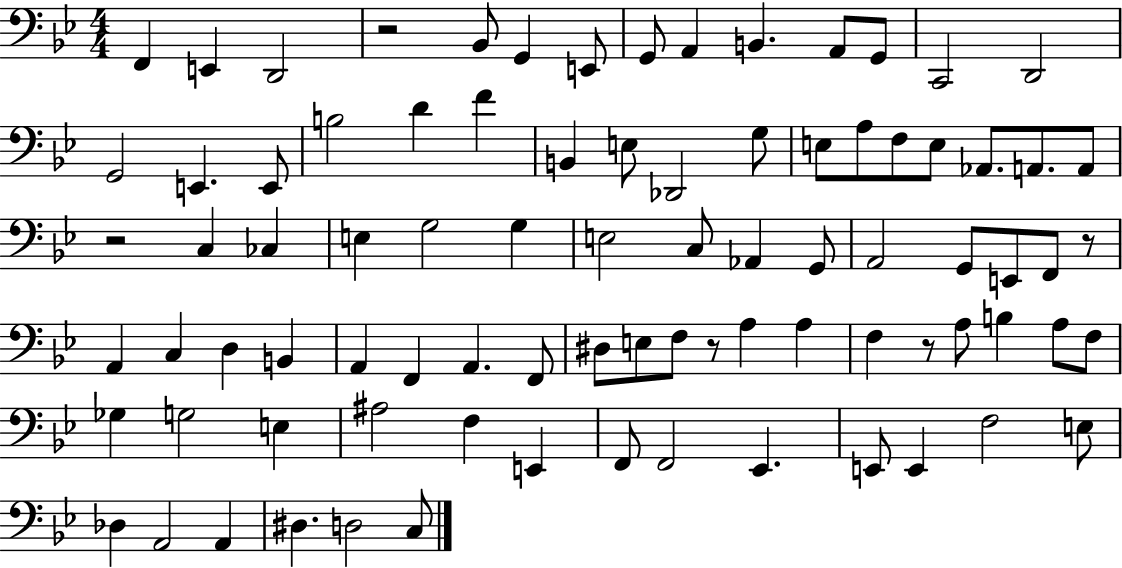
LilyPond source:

{
  \clef bass
  \numericTimeSignature
  \time 4/4
  \key bes \major
  f,4 e,4 d,2 | r2 bes,8 g,4 e,8 | g,8 a,4 b,4. a,8 g,8 | c,2 d,2 | \break g,2 e,4. e,8 | b2 d'4 f'4 | b,4 e8 des,2 g8 | e8 a8 f8 e8 aes,8. a,8. a,8 | \break r2 c4 ces4 | e4 g2 g4 | e2 c8 aes,4 g,8 | a,2 g,8 e,8 f,8 r8 | \break a,4 c4 d4 b,4 | a,4 f,4 a,4. f,8 | dis8 e8 f8 r8 a4 a4 | f4 r8 a8 b4 a8 f8 | \break ges4 g2 e4 | ais2 f4 e,4 | f,8 f,2 ees,4. | e,8 e,4 f2 e8 | \break des4 a,2 a,4 | dis4. d2 c8 | \bar "|."
}